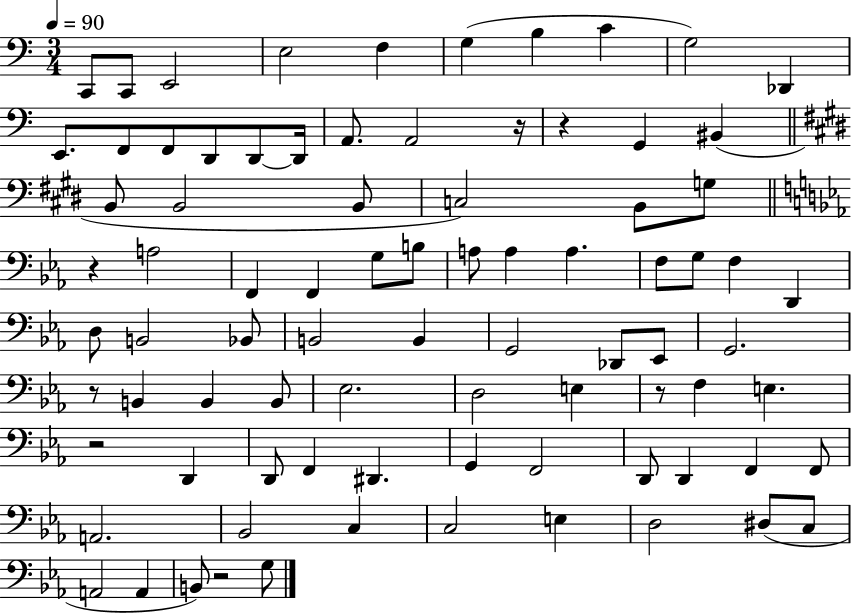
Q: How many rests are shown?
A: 7